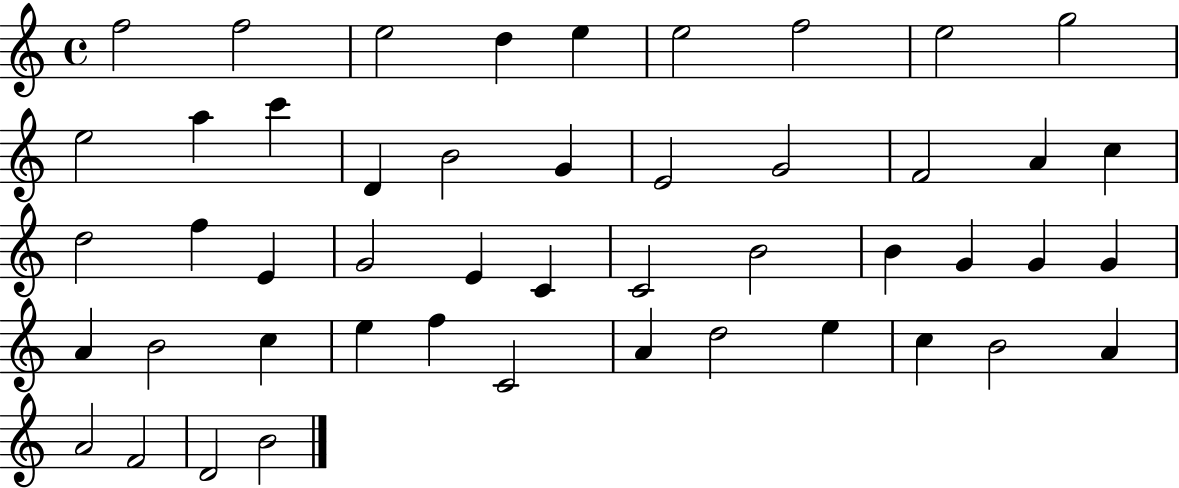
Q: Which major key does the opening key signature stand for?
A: C major